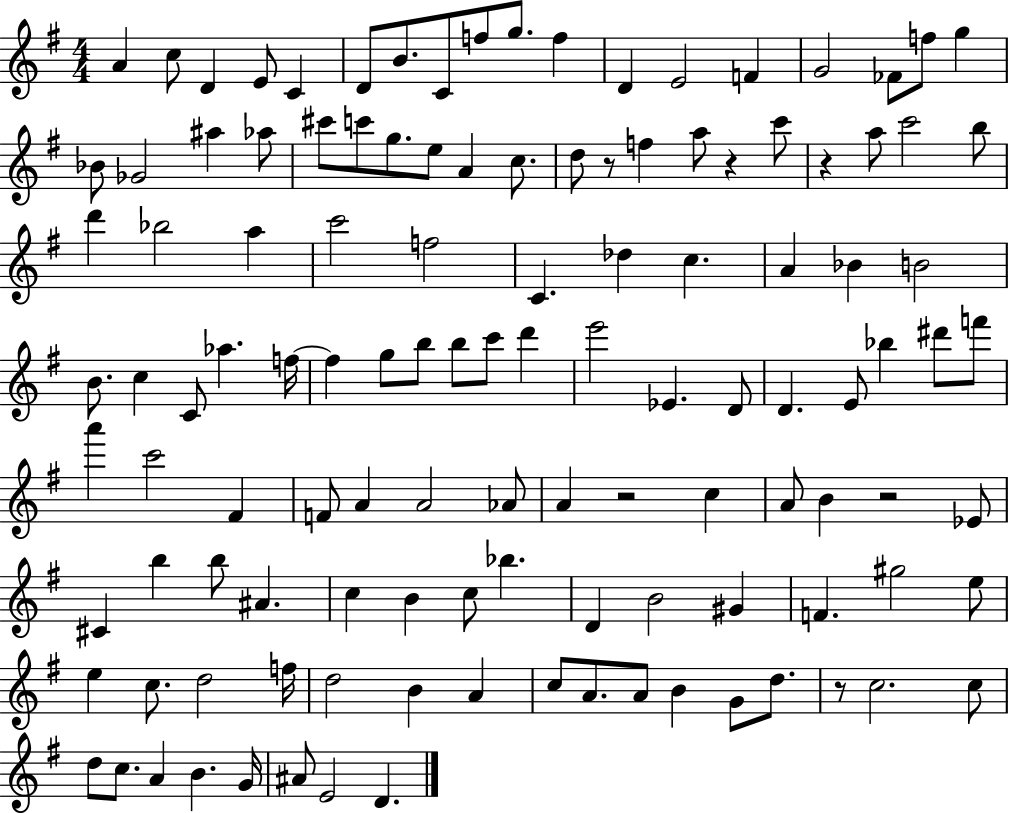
A4/q C5/e D4/q E4/e C4/q D4/e B4/e. C4/e F5/e G5/e. F5/q D4/q E4/h F4/q G4/h Fb4/e F5/e G5/q Bb4/e Gb4/h A#5/q Ab5/e C#6/e C6/e G5/e. E5/e A4/q C5/e. D5/e R/e F5/q A5/e R/q C6/e R/q A5/e C6/h B5/e D6/q Bb5/h A5/q C6/h F5/h C4/q. Db5/q C5/q. A4/q Bb4/q B4/h B4/e. C5/q C4/e Ab5/q. F5/s F5/q G5/e B5/e B5/e C6/e D6/q E6/h Eb4/q. D4/e D4/q. E4/e Bb5/q D#6/e F6/e A6/q C6/h F#4/q F4/e A4/q A4/h Ab4/e A4/q R/h C5/q A4/e B4/q R/h Eb4/e C#4/q B5/q B5/e A#4/q. C5/q B4/q C5/e Bb5/q. D4/q B4/h G#4/q F4/q. G#5/h E5/e E5/q C5/e. D5/h F5/s D5/h B4/q A4/q C5/e A4/e. A4/e B4/q G4/e D5/e. R/e C5/h. C5/e D5/e C5/e. A4/q B4/q. G4/s A#4/e E4/h D4/q.